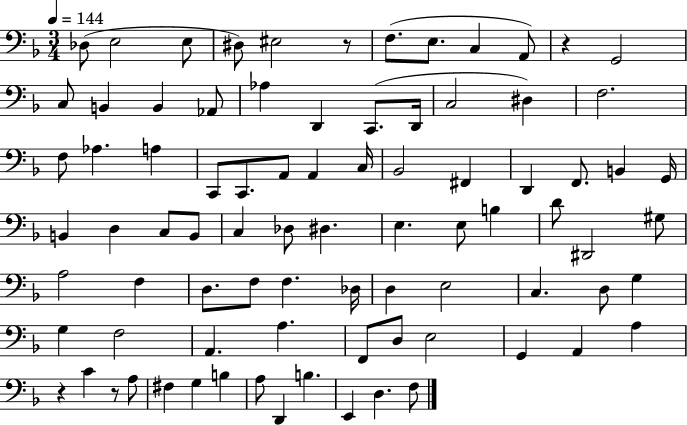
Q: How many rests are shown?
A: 4